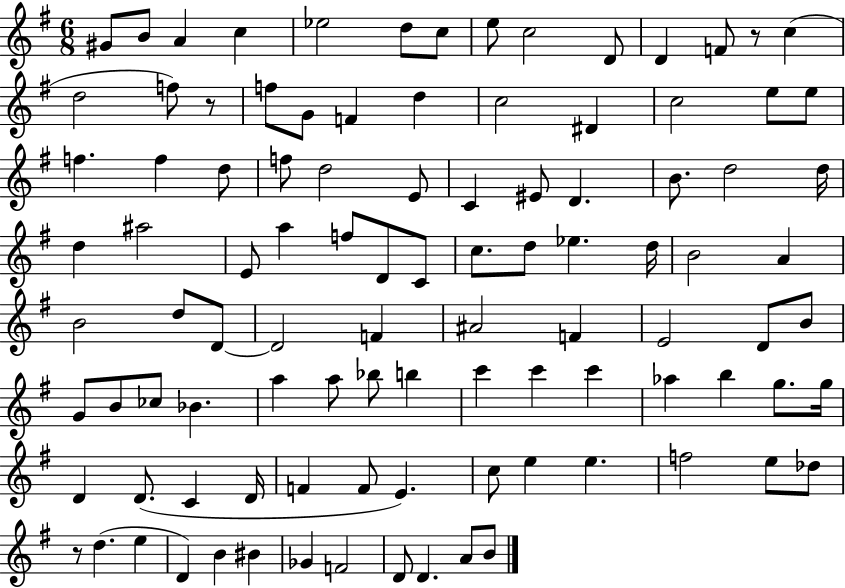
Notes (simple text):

G#4/e B4/e A4/q C5/q Eb5/h D5/e C5/e E5/e C5/h D4/e D4/q F4/e R/e C5/q D5/h F5/e R/e F5/e G4/e F4/q D5/q C5/h D#4/q C5/h E5/e E5/e F5/q. F5/q D5/e F5/e D5/h E4/e C4/q E#4/e D4/q. B4/e. D5/h D5/s D5/q A#5/h E4/e A5/q F5/e D4/e C4/e C5/e. D5/e Eb5/q. D5/s B4/h A4/q B4/h D5/e D4/e D4/h F4/q A#4/h F4/q E4/h D4/e B4/e G4/e B4/e Cb5/e Bb4/q. A5/q A5/e Bb5/e B5/q C6/q C6/q C6/q Ab5/q B5/q G5/e. G5/s D4/q D4/e. C4/q D4/s F4/q F4/e E4/q. C5/e E5/q E5/q. F5/h E5/e Db5/e R/e D5/q. E5/q D4/q B4/q B#4/q Gb4/q F4/h D4/e D4/q. A4/e B4/e